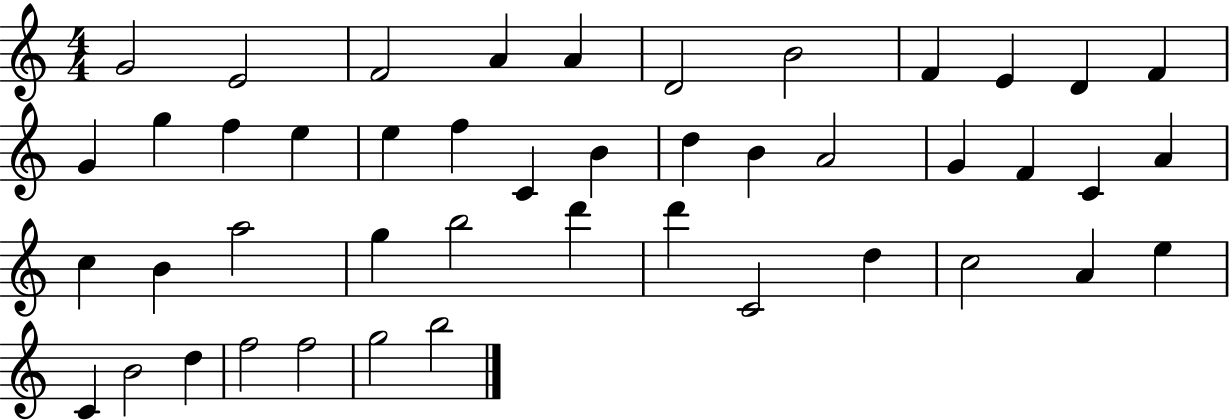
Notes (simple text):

G4/h E4/h F4/h A4/q A4/q D4/h B4/h F4/q E4/q D4/q F4/q G4/q G5/q F5/q E5/q E5/q F5/q C4/q B4/q D5/q B4/q A4/h G4/q F4/q C4/q A4/q C5/q B4/q A5/h G5/q B5/h D6/q D6/q C4/h D5/q C5/h A4/q E5/q C4/q B4/h D5/q F5/h F5/h G5/h B5/h